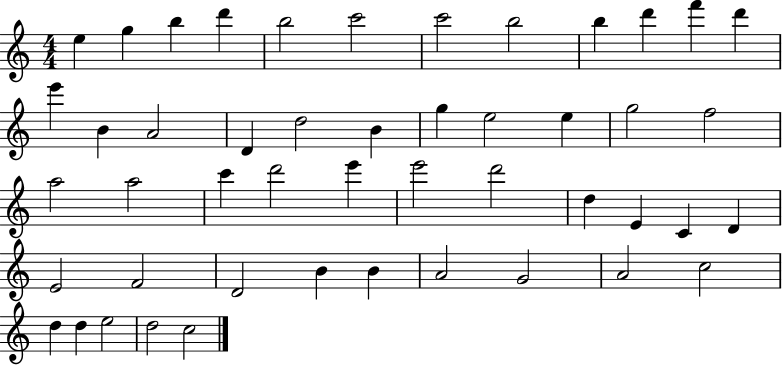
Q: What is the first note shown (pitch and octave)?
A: E5